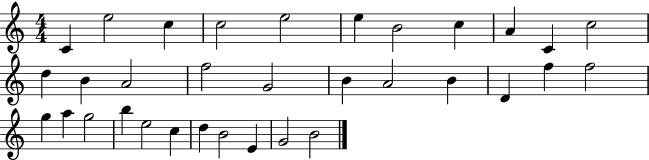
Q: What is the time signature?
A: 4/4